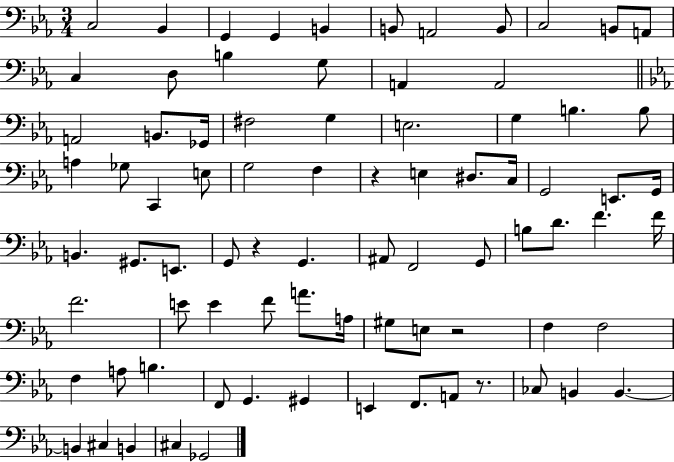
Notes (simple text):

C3/h Bb2/q G2/q G2/q B2/q B2/e A2/h B2/e C3/h B2/e A2/e C3/q D3/e B3/q G3/e A2/q A2/h A2/h B2/e. Gb2/s F#3/h G3/q E3/h. G3/q B3/q. B3/e A3/q Gb3/e C2/q E3/e G3/h F3/q R/q E3/q D#3/e. C3/s G2/h E2/e. G2/s B2/q. G#2/e. E2/e. G2/e R/q G2/q. A#2/e F2/h G2/e B3/e D4/e. F4/q. F4/s F4/h. E4/e E4/q F4/e A4/e. A3/s G#3/e E3/e R/h F3/q F3/h F3/q A3/e B3/q. F2/e G2/q. G#2/q E2/q F2/e. A2/e R/e. Cb3/e B2/q B2/q. B2/q C#3/q B2/q C#3/q Gb2/h